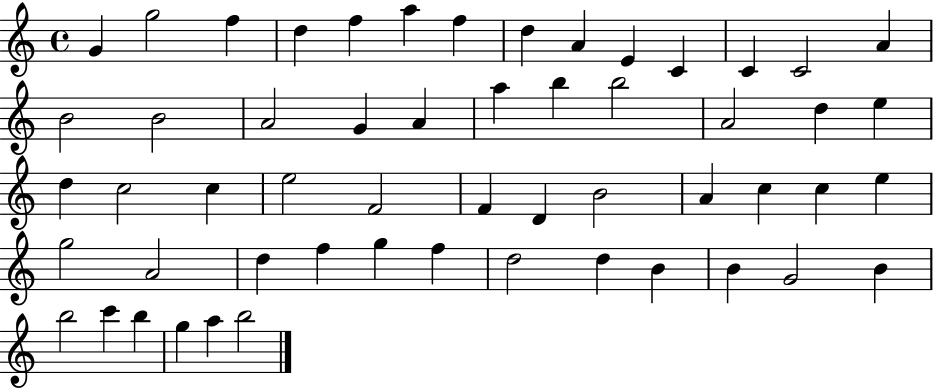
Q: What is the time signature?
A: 4/4